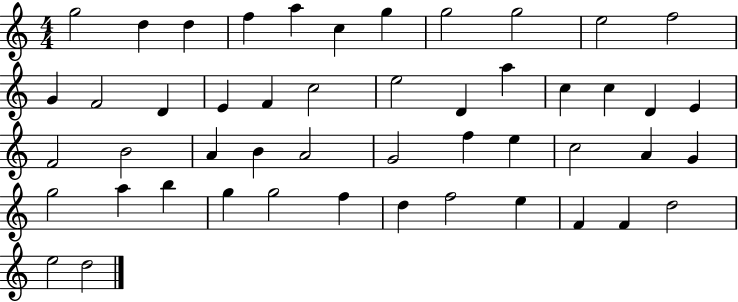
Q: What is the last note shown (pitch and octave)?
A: D5